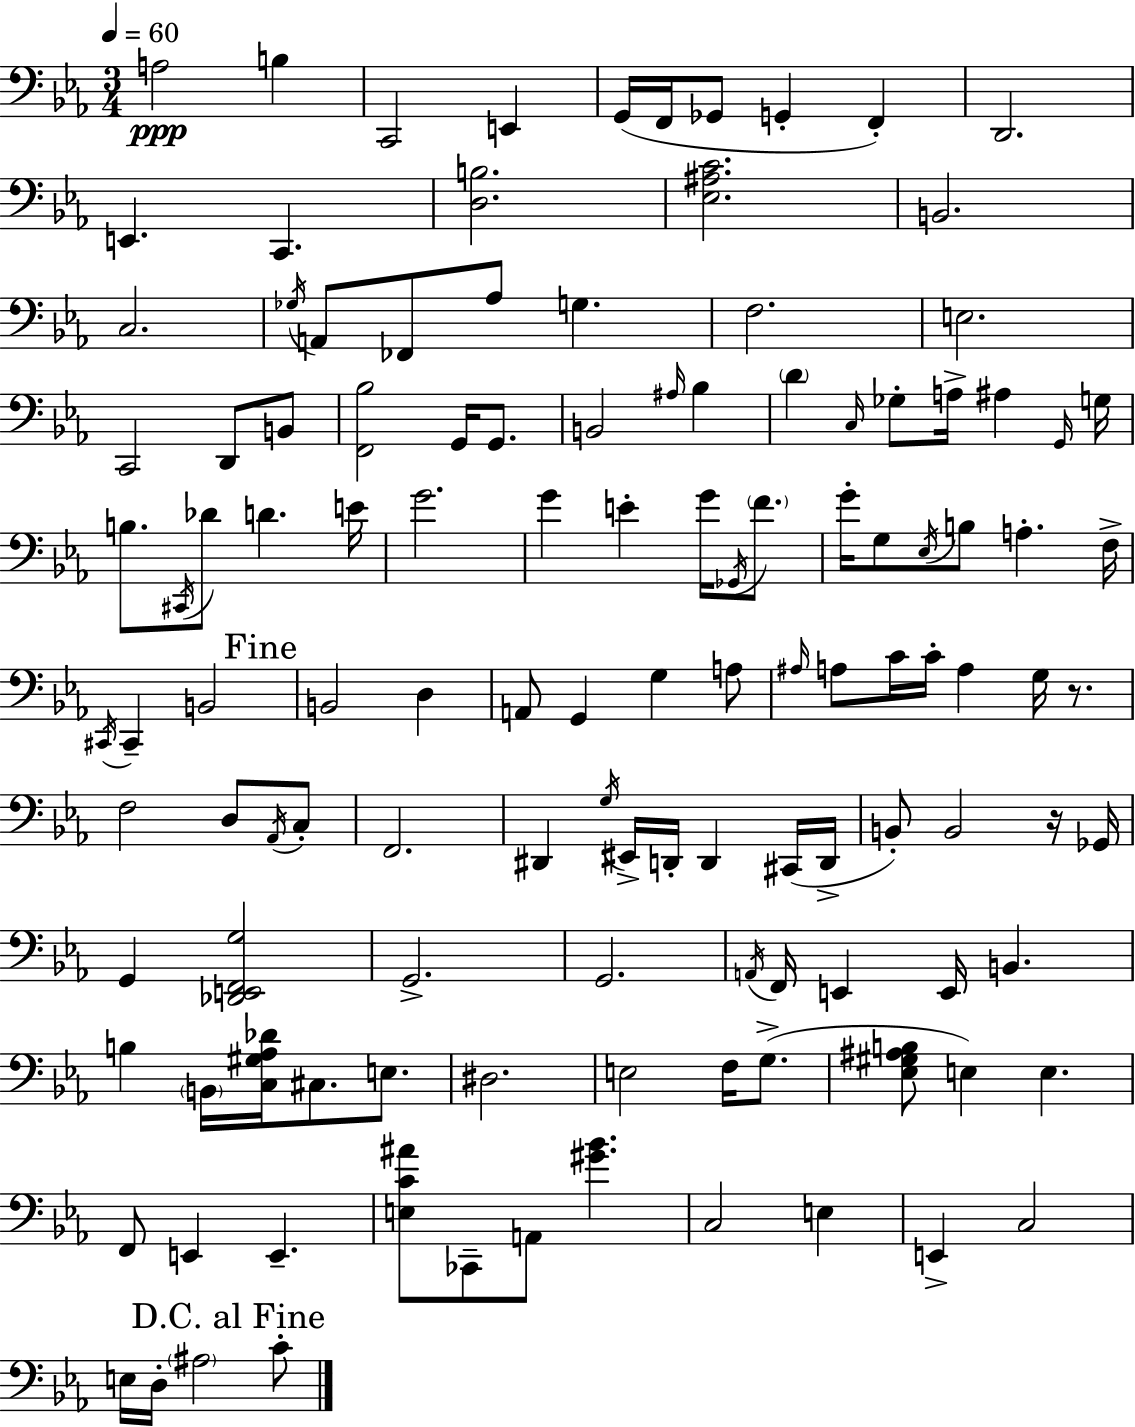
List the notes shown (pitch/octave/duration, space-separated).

A3/h B3/q C2/h E2/q G2/s F2/s Gb2/e G2/q F2/q D2/h. E2/q. C2/q. [D3,B3]/h. [Eb3,A#3,C4]/h. B2/h. C3/h. {Gb3/s} A2/e Fb2/e Ab3/e G3/q. F3/h. E3/h. C2/h D2/e B2/e [F2,Bb3]/h G2/s G2/e. B2/h {A#3/s} Bb3/q D4/q {C3/s} Gb3/e A3/s A#3/q {G2/s} G3/s B3/e. {C#2/s} Db4/e D4/q. E4/s G4/h. G4/q E4/q G4/s {Gb2/s} F4/e. G4/s G3/e {Eb3/s} B3/e A3/q. F3/s {C#2/s} C#2/q B2/h B2/h D3/q A2/e G2/q G3/q A3/e {A#3/s} A3/e C4/s C4/s A3/q G3/s R/e. F3/h D3/e {Ab2/s} C3/e F2/h. D#2/q {G3/s} E#2/s D2/s D2/q C#2/s D2/s B2/e B2/h R/s Gb2/s G2/q [Db2,E2,F2,G3]/h G2/h. G2/h. {A2/s} F2/s E2/q E2/s B2/q. B3/q B2/s [C3,G#3,Ab3,Db4]/s C#3/e. E3/e. D#3/h. E3/h F3/s G3/e. [Eb3,G#3,A#3,B3]/e E3/q E3/q. F2/e E2/q E2/q. [E3,C4,A#4]/e Cb2/e A2/e [G#4,Bb4]/q. C3/h E3/q E2/q C3/h E3/s D3/s A#3/h C4/e